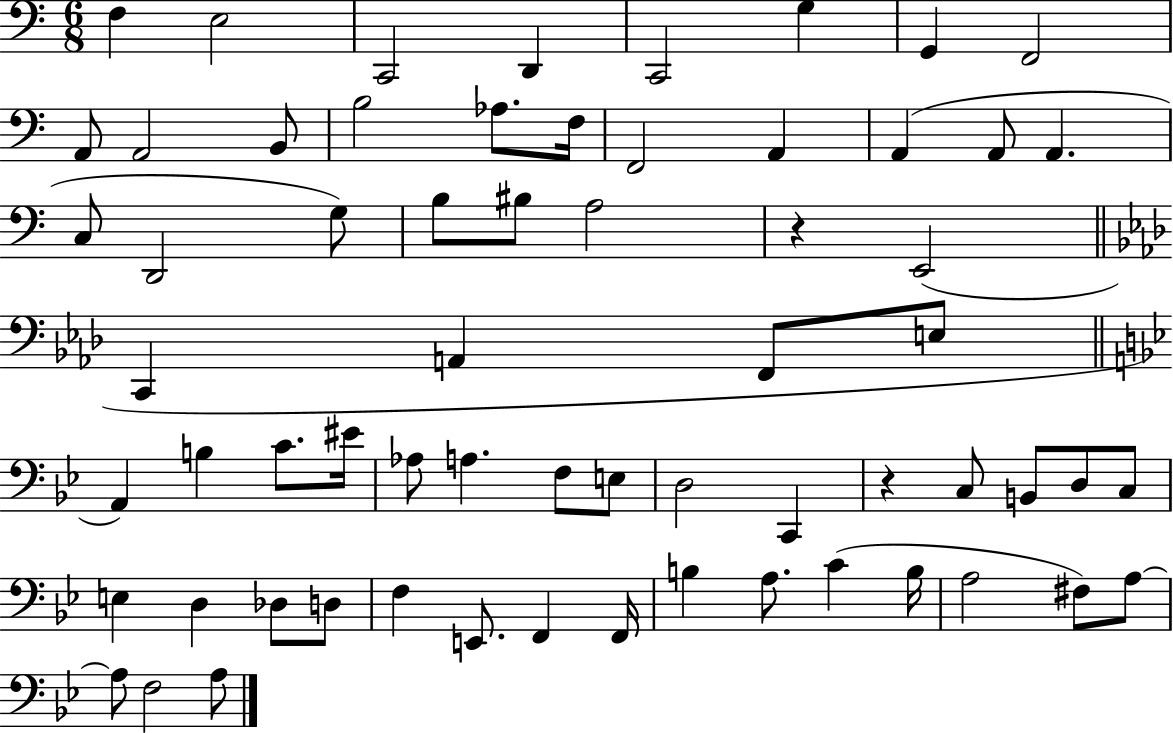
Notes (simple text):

F3/q E3/h C2/h D2/q C2/h G3/q G2/q F2/h A2/e A2/h B2/e B3/h Ab3/e. F3/s F2/h A2/q A2/q A2/e A2/q. C3/e D2/h G3/e B3/e B#3/e A3/h R/q E2/h C2/q A2/q F2/e E3/e A2/q B3/q C4/e. E#4/s Ab3/e A3/q. F3/e E3/e D3/h C2/q R/q C3/e B2/e D3/e C3/e E3/q D3/q Db3/e D3/e F3/q E2/e. F2/q F2/s B3/q A3/e. C4/q B3/s A3/h F#3/e A3/e A3/e F3/h A3/e